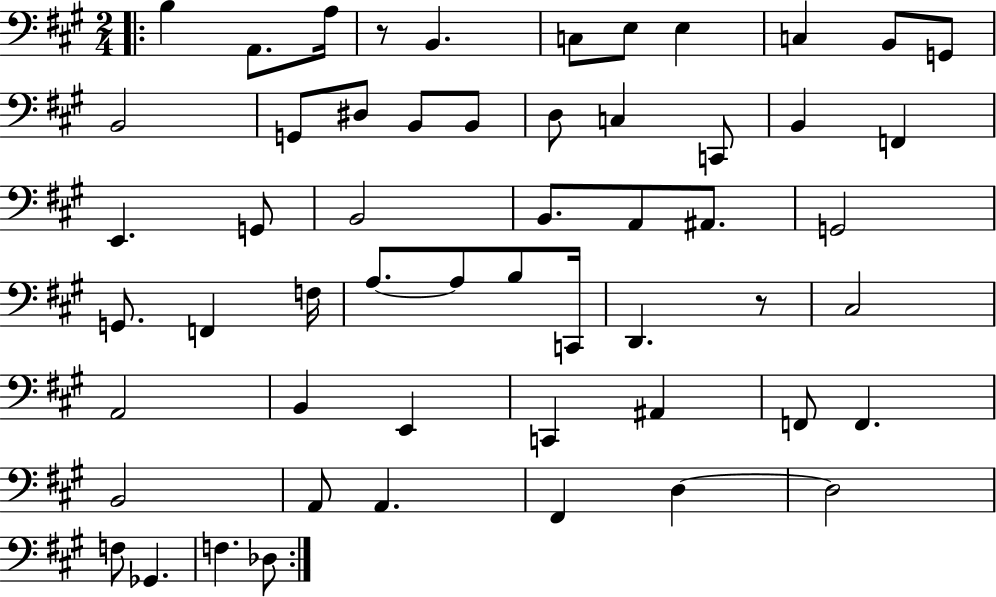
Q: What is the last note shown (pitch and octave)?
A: Db3